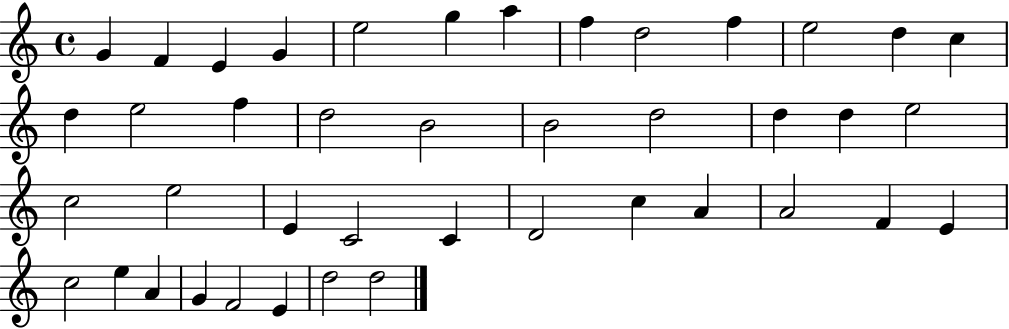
X:1
T:
M:C
L:1/8
K:C
G2 F2 E2 G2 | e4 g2 a2 | f2 d4 f2 | e4 d2 c2 |
d2 e4 f2 | d4 B4 | B4 d4 | d2 d2 e4 |
c4 e4 | E2 C4 C2 | D4 c2 A2 | A4 F2 E2 |
c4 e2 A2 | G2 F4 E2 | d4 d4 |]